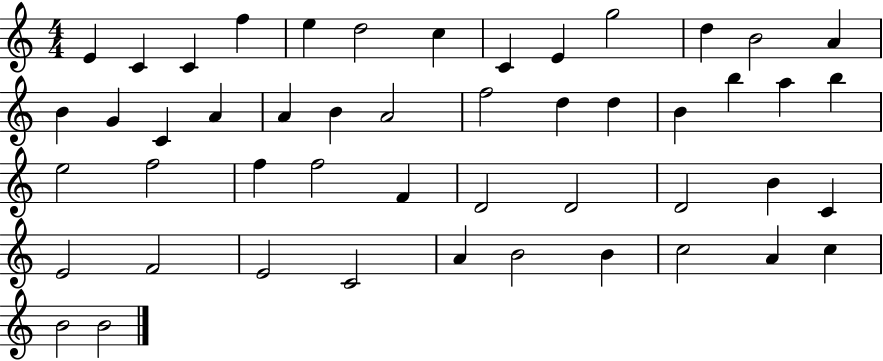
{
  \clef treble
  \numericTimeSignature
  \time 4/4
  \key c \major
  e'4 c'4 c'4 f''4 | e''4 d''2 c''4 | c'4 e'4 g''2 | d''4 b'2 a'4 | \break b'4 g'4 c'4 a'4 | a'4 b'4 a'2 | f''2 d''4 d''4 | b'4 b''4 a''4 b''4 | \break e''2 f''2 | f''4 f''2 f'4 | d'2 d'2 | d'2 b'4 c'4 | \break e'2 f'2 | e'2 c'2 | a'4 b'2 b'4 | c''2 a'4 c''4 | \break b'2 b'2 | \bar "|."
}